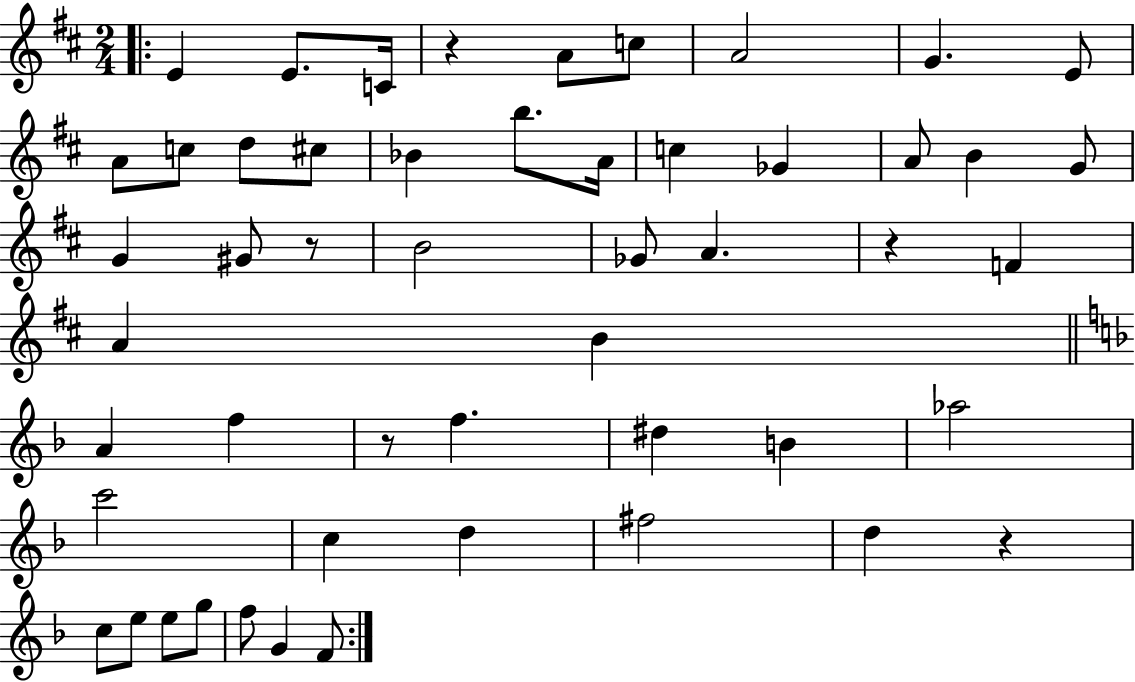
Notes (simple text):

E4/q E4/e. C4/s R/q A4/e C5/e A4/h G4/q. E4/e A4/e C5/e D5/e C#5/e Bb4/q B5/e. A4/s C5/q Gb4/q A4/e B4/q G4/e G4/q G#4/e R/e B4/h Gb4/e A4/q. R/q F4/q A4/q B4/q A4/q F5/q R/e F5/q. D#5/q B4/q Ab5/h C6/h C5/q D5/q F#5/h D5/q R/q C5/e E5/e E5/e G5/e F5/e G4/q F4/e